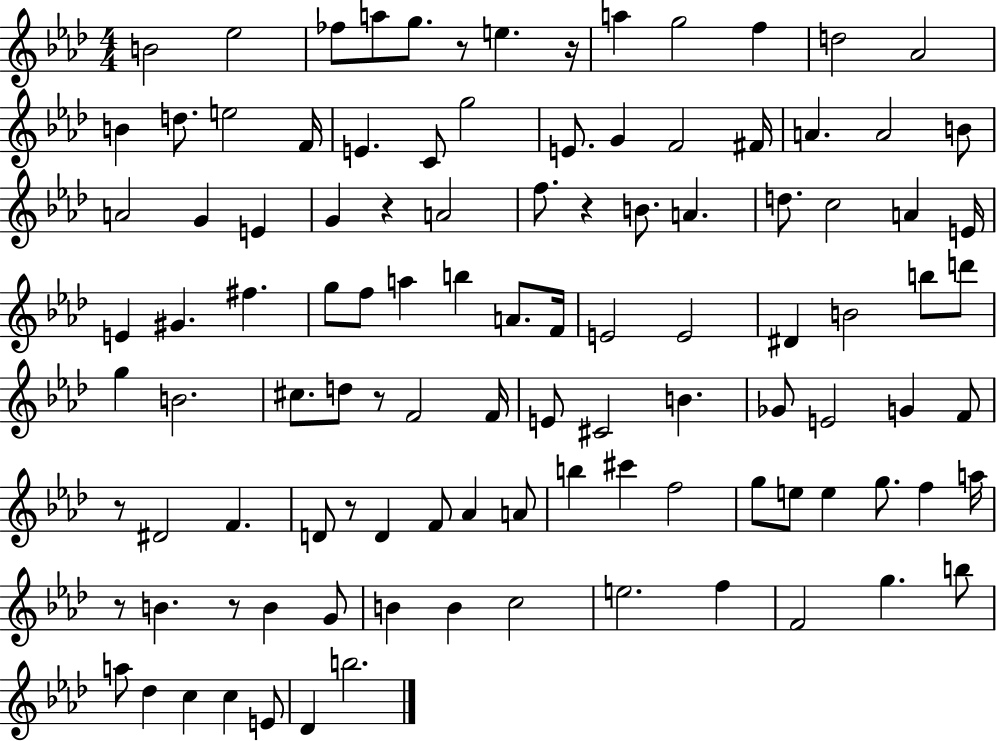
B4/h Eb5/h Fb5/e A5/e G5/e. R/e E5/q. R/s A5/q G5/h F5/q D5/h Ab4/h B4/q D5/e. E5/h F4/s E4/q. C4/e G5/h E4/e. G4/q F4/h F#4/s A4/q. A4/h B4/e A4/h G4/q E4/q G4/q R/q A4/h F5/e. R/q B4/e. A4/q. D5/e. C5/h A4/q E4/s E4/q G#4/q. F#5/q. G5/e F5/e A5/q B5/q A4/e. F4/s E4/h E4/h D#4/q B4/h B5/e D6/e G5/q B4/h. C#5/e. D5/e R/e F4/h F4/s E4/e C#4/h B4/q. Gb4/e E4/h G4/q F4/e R/e D#4/h F4/q. D4/e R/e D4/q F4/e Ab4/q A4/e B5/q C#6/q F5/h G5/e E5/e E5/q G5/e. F5/q A5/s R/e B4/q. R/e B4/q G4/e B4/q B4/q C5/h E5/h. F5/q F4/h G5/q. B5/e A5/e Db5/q C5/q C5/q E4/e Db4/q B5/h.